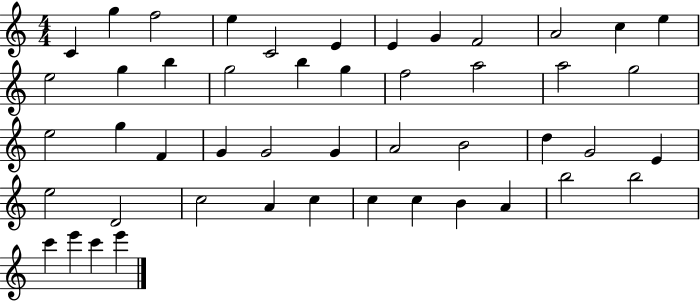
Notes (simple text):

C4/q G5/q F5/h E5/q C4/h E4/q E4/q G4/q F4/h A4/h C5/q E5/q E5/h G5/q B5/q G5/h B5/q G5/q F5/h A5/h A5/h G5/h E5/h G5/q F4/q G4/q G4/h G4/q A4/h B4/h D5/q G4/h E4/q E5/h D4/h C5/h A4/q C5/q C5/q C5/q B4/q A4/q B5/h B5/h C6/q E6/q C6/q E6/q